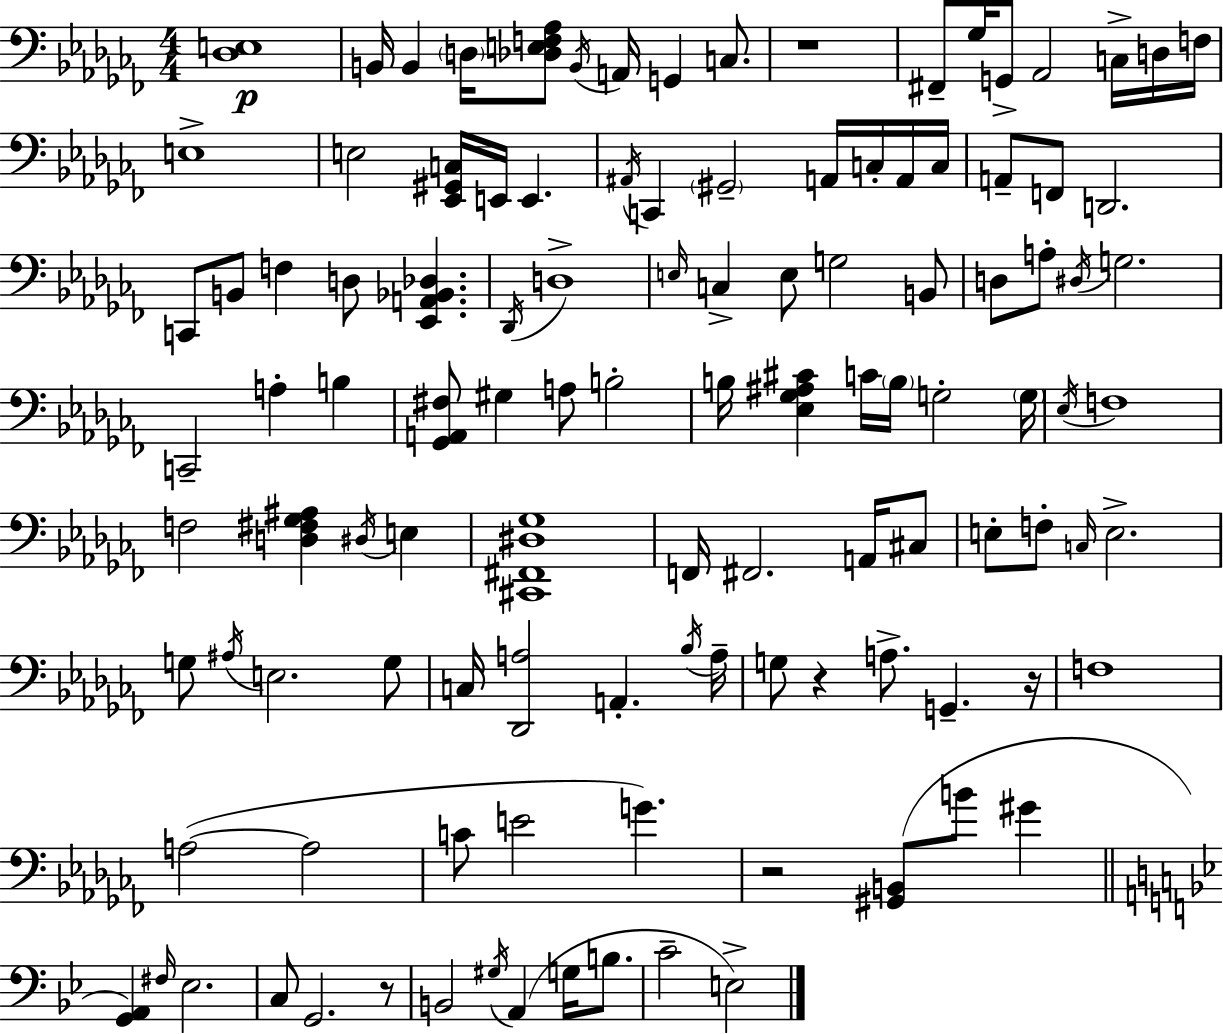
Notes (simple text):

[Db3,E3]/w B2/s B2/q D3/s [Db3,E3,F3,Ab3]/e {B2/s} A2/s G2/q C3/e. R/w F#2/e Gb3/s G2/e Ab2/h C3/s D3/s F3/s E3/w E3/h [Eb2,G#2,C3]/s E2/s E2/q. {A#2/s} C2/q G#2/h A2/s C3/s A2/s C3/s A2/e F2/e D2/h. C2/e B2/e F3/q D3/e [Eb2,A2,Bb2,Db3]/q. {Db2/s} D3/w {E3/s} C3/q E3/e G3/h B2/e D3/e A3/e {D#3/s} G3/h. C2/h A3/q B3/q [Gb2,A2,F#3]/e G#3/q A3/e B3/h B3/s [Eb3,Gb3,A#3,C#4]/q C4/s B3/s G3/h G3/s {Eb3/s} F3/w F3/h [D3,F#3,Gb3,A#3]/q {D#3/s} E3/q [C#2,F#2,D#3,Gb3]/w F2/s F#2/h. A2/s C#3/e E3/e F3/e {C3/s} E3/h. G3/e {A#3/s} E3/h. G3/e C3/s [Db2,A3]/h A2/q. {Bb3/s} A3/s G3/e R/q A3/e. G2/q. R/s F3/w A3/h A3/h C4/e E4/h G4/q. R/h [G#2,B2]/e B4/e G#4/q [G2,A2]/q {F#3/s} Eb3/h. C3/e G2/h. R/e B2/h {G#3/s} A2/q G3/s B3/e. C4/h E3/h